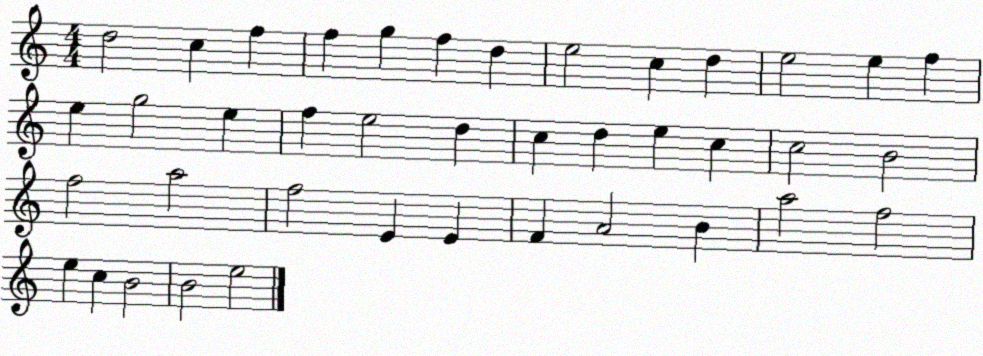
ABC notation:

X:1
T:
M:4/4
L:1/8
K:C
d4 c2 f2 | f2 g2 f2 d2 | e4 c2 d2 | e4 e2 f2 |
e2 g4 e2 | f2 e4 d2 | c2 d2 e2 c2 | c4 B4 |
f4 a4 | f4 E2 E2 | F2 A4 B2 | a4 f4 |
e2 c2 B4 | B4 e4 |]